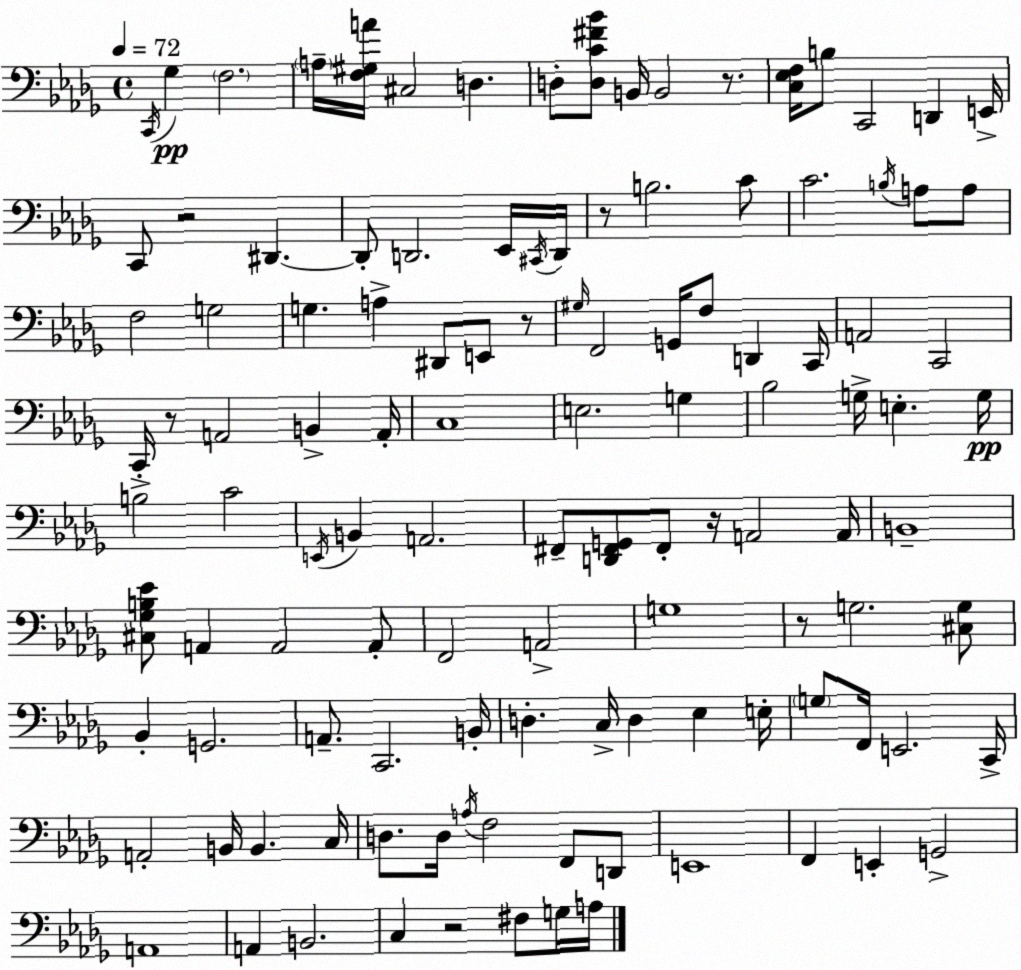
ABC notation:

X:1
T:
M:C
L:1/8
Q:1/4=72
K:Bbm clef=bass
{/C,,/2} !pp!G,2 F,6 | !tenuto!=A,/2 [F,^G,=A]/2 ^C,4 =D,3 | .=D, [=D,C^FB] =B,,/2 =B,,4 z3/2 | [C,E,F,]/2 =B, C,,4 =D,,2 !accent!=E,,/2 |
C,, z4 ^D,,3- | .^D,, =D,,6 E,,/2 {/^C,,/2} =D,,/2 | z =B,6 C | C6 {/=B,/2} =A, =A, |
F,4 =G,4 | =G,3 !accent!=A,2 ^D,, =E,, z | {^G,/2} F,,4 =G,,/2 F, =D,,2 C,,/2 | =A,,4 C,,4 |
.C,,/2 z =A,,4 !accent!=B,,2 .=A,,/2 | C,8 | =E,6 =G,2 | B,4 !accent!=G,/2 .=E,3 !pp!=G,/2 |
!accent!=B,4 C4 | {/=E,,/2} =B,,2 =A,,6 | !tenuto!^F,, [=D,,^F,,=G,,] .^F,, z/2 =A,,4 =A,,/2 | !tenuto!=B,,8 |
[^C,G,=B,E] =A,,2 =A,,4 .=A,, | F,,4 !accent!=A,,4 | =G,8 | z =G,6 [^C,=G,] |
.B,,2 =G,,6 | !tenuto!=A,,3/2 C,,6 .=B,,/2 | .=D,3 !accent!C,/2 =D,2 E,2 .=E,/2 | =G, F,,/2 =E,,6 !accent!C,,/2 |
.=A,,4 =B,,/2 =B,,3 C,/2 | =D,3/2 =D,/2 {/=A,/2} F,4 F,, =D,, | =E,,8 | F,,2 .=E,,2 !accent!=G,,4 |
=A,,8 | =A,,2 =B,,6 | C,2 z4 ^F, =G,/2 =A,/2 |]